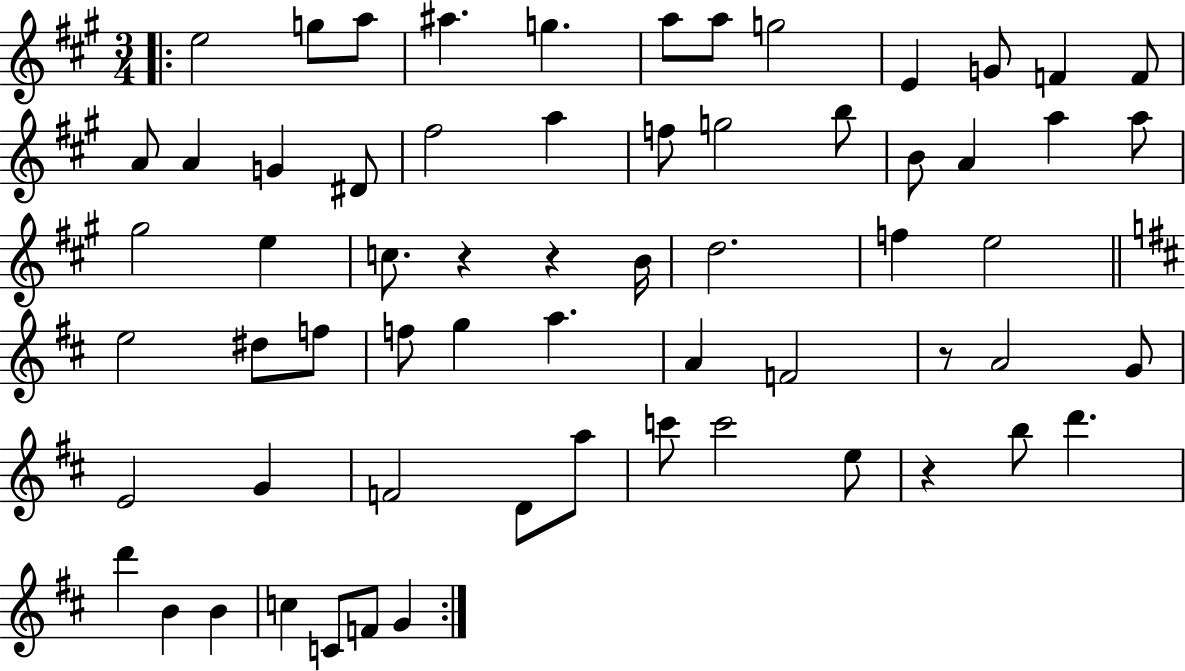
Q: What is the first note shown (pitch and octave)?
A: E5